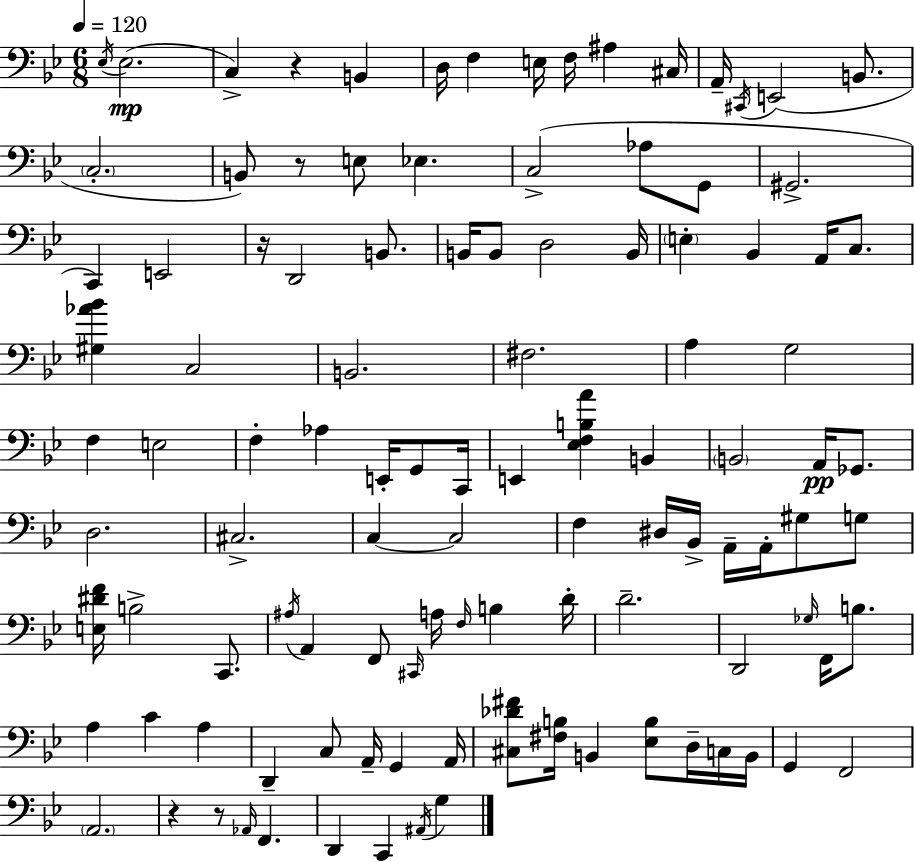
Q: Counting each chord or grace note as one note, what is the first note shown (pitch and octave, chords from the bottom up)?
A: Eb3